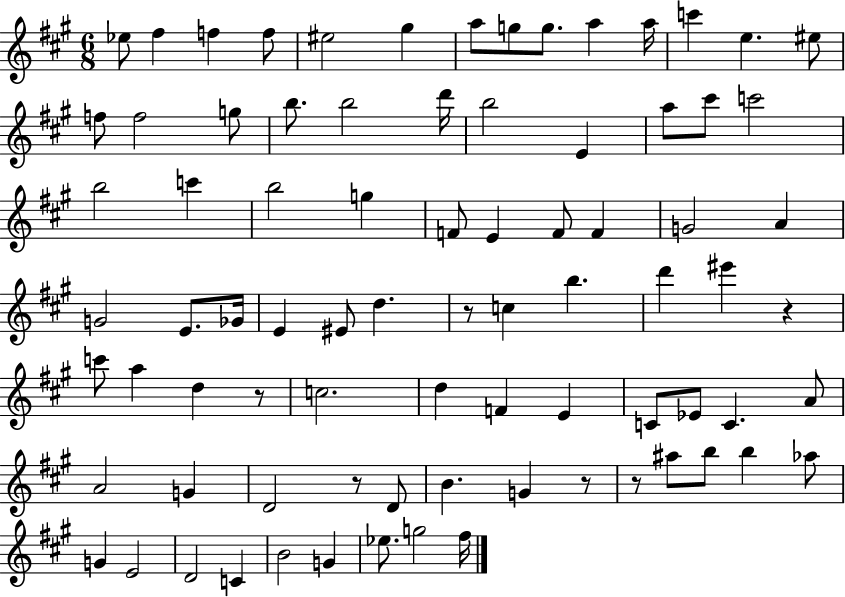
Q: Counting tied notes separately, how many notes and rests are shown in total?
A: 81